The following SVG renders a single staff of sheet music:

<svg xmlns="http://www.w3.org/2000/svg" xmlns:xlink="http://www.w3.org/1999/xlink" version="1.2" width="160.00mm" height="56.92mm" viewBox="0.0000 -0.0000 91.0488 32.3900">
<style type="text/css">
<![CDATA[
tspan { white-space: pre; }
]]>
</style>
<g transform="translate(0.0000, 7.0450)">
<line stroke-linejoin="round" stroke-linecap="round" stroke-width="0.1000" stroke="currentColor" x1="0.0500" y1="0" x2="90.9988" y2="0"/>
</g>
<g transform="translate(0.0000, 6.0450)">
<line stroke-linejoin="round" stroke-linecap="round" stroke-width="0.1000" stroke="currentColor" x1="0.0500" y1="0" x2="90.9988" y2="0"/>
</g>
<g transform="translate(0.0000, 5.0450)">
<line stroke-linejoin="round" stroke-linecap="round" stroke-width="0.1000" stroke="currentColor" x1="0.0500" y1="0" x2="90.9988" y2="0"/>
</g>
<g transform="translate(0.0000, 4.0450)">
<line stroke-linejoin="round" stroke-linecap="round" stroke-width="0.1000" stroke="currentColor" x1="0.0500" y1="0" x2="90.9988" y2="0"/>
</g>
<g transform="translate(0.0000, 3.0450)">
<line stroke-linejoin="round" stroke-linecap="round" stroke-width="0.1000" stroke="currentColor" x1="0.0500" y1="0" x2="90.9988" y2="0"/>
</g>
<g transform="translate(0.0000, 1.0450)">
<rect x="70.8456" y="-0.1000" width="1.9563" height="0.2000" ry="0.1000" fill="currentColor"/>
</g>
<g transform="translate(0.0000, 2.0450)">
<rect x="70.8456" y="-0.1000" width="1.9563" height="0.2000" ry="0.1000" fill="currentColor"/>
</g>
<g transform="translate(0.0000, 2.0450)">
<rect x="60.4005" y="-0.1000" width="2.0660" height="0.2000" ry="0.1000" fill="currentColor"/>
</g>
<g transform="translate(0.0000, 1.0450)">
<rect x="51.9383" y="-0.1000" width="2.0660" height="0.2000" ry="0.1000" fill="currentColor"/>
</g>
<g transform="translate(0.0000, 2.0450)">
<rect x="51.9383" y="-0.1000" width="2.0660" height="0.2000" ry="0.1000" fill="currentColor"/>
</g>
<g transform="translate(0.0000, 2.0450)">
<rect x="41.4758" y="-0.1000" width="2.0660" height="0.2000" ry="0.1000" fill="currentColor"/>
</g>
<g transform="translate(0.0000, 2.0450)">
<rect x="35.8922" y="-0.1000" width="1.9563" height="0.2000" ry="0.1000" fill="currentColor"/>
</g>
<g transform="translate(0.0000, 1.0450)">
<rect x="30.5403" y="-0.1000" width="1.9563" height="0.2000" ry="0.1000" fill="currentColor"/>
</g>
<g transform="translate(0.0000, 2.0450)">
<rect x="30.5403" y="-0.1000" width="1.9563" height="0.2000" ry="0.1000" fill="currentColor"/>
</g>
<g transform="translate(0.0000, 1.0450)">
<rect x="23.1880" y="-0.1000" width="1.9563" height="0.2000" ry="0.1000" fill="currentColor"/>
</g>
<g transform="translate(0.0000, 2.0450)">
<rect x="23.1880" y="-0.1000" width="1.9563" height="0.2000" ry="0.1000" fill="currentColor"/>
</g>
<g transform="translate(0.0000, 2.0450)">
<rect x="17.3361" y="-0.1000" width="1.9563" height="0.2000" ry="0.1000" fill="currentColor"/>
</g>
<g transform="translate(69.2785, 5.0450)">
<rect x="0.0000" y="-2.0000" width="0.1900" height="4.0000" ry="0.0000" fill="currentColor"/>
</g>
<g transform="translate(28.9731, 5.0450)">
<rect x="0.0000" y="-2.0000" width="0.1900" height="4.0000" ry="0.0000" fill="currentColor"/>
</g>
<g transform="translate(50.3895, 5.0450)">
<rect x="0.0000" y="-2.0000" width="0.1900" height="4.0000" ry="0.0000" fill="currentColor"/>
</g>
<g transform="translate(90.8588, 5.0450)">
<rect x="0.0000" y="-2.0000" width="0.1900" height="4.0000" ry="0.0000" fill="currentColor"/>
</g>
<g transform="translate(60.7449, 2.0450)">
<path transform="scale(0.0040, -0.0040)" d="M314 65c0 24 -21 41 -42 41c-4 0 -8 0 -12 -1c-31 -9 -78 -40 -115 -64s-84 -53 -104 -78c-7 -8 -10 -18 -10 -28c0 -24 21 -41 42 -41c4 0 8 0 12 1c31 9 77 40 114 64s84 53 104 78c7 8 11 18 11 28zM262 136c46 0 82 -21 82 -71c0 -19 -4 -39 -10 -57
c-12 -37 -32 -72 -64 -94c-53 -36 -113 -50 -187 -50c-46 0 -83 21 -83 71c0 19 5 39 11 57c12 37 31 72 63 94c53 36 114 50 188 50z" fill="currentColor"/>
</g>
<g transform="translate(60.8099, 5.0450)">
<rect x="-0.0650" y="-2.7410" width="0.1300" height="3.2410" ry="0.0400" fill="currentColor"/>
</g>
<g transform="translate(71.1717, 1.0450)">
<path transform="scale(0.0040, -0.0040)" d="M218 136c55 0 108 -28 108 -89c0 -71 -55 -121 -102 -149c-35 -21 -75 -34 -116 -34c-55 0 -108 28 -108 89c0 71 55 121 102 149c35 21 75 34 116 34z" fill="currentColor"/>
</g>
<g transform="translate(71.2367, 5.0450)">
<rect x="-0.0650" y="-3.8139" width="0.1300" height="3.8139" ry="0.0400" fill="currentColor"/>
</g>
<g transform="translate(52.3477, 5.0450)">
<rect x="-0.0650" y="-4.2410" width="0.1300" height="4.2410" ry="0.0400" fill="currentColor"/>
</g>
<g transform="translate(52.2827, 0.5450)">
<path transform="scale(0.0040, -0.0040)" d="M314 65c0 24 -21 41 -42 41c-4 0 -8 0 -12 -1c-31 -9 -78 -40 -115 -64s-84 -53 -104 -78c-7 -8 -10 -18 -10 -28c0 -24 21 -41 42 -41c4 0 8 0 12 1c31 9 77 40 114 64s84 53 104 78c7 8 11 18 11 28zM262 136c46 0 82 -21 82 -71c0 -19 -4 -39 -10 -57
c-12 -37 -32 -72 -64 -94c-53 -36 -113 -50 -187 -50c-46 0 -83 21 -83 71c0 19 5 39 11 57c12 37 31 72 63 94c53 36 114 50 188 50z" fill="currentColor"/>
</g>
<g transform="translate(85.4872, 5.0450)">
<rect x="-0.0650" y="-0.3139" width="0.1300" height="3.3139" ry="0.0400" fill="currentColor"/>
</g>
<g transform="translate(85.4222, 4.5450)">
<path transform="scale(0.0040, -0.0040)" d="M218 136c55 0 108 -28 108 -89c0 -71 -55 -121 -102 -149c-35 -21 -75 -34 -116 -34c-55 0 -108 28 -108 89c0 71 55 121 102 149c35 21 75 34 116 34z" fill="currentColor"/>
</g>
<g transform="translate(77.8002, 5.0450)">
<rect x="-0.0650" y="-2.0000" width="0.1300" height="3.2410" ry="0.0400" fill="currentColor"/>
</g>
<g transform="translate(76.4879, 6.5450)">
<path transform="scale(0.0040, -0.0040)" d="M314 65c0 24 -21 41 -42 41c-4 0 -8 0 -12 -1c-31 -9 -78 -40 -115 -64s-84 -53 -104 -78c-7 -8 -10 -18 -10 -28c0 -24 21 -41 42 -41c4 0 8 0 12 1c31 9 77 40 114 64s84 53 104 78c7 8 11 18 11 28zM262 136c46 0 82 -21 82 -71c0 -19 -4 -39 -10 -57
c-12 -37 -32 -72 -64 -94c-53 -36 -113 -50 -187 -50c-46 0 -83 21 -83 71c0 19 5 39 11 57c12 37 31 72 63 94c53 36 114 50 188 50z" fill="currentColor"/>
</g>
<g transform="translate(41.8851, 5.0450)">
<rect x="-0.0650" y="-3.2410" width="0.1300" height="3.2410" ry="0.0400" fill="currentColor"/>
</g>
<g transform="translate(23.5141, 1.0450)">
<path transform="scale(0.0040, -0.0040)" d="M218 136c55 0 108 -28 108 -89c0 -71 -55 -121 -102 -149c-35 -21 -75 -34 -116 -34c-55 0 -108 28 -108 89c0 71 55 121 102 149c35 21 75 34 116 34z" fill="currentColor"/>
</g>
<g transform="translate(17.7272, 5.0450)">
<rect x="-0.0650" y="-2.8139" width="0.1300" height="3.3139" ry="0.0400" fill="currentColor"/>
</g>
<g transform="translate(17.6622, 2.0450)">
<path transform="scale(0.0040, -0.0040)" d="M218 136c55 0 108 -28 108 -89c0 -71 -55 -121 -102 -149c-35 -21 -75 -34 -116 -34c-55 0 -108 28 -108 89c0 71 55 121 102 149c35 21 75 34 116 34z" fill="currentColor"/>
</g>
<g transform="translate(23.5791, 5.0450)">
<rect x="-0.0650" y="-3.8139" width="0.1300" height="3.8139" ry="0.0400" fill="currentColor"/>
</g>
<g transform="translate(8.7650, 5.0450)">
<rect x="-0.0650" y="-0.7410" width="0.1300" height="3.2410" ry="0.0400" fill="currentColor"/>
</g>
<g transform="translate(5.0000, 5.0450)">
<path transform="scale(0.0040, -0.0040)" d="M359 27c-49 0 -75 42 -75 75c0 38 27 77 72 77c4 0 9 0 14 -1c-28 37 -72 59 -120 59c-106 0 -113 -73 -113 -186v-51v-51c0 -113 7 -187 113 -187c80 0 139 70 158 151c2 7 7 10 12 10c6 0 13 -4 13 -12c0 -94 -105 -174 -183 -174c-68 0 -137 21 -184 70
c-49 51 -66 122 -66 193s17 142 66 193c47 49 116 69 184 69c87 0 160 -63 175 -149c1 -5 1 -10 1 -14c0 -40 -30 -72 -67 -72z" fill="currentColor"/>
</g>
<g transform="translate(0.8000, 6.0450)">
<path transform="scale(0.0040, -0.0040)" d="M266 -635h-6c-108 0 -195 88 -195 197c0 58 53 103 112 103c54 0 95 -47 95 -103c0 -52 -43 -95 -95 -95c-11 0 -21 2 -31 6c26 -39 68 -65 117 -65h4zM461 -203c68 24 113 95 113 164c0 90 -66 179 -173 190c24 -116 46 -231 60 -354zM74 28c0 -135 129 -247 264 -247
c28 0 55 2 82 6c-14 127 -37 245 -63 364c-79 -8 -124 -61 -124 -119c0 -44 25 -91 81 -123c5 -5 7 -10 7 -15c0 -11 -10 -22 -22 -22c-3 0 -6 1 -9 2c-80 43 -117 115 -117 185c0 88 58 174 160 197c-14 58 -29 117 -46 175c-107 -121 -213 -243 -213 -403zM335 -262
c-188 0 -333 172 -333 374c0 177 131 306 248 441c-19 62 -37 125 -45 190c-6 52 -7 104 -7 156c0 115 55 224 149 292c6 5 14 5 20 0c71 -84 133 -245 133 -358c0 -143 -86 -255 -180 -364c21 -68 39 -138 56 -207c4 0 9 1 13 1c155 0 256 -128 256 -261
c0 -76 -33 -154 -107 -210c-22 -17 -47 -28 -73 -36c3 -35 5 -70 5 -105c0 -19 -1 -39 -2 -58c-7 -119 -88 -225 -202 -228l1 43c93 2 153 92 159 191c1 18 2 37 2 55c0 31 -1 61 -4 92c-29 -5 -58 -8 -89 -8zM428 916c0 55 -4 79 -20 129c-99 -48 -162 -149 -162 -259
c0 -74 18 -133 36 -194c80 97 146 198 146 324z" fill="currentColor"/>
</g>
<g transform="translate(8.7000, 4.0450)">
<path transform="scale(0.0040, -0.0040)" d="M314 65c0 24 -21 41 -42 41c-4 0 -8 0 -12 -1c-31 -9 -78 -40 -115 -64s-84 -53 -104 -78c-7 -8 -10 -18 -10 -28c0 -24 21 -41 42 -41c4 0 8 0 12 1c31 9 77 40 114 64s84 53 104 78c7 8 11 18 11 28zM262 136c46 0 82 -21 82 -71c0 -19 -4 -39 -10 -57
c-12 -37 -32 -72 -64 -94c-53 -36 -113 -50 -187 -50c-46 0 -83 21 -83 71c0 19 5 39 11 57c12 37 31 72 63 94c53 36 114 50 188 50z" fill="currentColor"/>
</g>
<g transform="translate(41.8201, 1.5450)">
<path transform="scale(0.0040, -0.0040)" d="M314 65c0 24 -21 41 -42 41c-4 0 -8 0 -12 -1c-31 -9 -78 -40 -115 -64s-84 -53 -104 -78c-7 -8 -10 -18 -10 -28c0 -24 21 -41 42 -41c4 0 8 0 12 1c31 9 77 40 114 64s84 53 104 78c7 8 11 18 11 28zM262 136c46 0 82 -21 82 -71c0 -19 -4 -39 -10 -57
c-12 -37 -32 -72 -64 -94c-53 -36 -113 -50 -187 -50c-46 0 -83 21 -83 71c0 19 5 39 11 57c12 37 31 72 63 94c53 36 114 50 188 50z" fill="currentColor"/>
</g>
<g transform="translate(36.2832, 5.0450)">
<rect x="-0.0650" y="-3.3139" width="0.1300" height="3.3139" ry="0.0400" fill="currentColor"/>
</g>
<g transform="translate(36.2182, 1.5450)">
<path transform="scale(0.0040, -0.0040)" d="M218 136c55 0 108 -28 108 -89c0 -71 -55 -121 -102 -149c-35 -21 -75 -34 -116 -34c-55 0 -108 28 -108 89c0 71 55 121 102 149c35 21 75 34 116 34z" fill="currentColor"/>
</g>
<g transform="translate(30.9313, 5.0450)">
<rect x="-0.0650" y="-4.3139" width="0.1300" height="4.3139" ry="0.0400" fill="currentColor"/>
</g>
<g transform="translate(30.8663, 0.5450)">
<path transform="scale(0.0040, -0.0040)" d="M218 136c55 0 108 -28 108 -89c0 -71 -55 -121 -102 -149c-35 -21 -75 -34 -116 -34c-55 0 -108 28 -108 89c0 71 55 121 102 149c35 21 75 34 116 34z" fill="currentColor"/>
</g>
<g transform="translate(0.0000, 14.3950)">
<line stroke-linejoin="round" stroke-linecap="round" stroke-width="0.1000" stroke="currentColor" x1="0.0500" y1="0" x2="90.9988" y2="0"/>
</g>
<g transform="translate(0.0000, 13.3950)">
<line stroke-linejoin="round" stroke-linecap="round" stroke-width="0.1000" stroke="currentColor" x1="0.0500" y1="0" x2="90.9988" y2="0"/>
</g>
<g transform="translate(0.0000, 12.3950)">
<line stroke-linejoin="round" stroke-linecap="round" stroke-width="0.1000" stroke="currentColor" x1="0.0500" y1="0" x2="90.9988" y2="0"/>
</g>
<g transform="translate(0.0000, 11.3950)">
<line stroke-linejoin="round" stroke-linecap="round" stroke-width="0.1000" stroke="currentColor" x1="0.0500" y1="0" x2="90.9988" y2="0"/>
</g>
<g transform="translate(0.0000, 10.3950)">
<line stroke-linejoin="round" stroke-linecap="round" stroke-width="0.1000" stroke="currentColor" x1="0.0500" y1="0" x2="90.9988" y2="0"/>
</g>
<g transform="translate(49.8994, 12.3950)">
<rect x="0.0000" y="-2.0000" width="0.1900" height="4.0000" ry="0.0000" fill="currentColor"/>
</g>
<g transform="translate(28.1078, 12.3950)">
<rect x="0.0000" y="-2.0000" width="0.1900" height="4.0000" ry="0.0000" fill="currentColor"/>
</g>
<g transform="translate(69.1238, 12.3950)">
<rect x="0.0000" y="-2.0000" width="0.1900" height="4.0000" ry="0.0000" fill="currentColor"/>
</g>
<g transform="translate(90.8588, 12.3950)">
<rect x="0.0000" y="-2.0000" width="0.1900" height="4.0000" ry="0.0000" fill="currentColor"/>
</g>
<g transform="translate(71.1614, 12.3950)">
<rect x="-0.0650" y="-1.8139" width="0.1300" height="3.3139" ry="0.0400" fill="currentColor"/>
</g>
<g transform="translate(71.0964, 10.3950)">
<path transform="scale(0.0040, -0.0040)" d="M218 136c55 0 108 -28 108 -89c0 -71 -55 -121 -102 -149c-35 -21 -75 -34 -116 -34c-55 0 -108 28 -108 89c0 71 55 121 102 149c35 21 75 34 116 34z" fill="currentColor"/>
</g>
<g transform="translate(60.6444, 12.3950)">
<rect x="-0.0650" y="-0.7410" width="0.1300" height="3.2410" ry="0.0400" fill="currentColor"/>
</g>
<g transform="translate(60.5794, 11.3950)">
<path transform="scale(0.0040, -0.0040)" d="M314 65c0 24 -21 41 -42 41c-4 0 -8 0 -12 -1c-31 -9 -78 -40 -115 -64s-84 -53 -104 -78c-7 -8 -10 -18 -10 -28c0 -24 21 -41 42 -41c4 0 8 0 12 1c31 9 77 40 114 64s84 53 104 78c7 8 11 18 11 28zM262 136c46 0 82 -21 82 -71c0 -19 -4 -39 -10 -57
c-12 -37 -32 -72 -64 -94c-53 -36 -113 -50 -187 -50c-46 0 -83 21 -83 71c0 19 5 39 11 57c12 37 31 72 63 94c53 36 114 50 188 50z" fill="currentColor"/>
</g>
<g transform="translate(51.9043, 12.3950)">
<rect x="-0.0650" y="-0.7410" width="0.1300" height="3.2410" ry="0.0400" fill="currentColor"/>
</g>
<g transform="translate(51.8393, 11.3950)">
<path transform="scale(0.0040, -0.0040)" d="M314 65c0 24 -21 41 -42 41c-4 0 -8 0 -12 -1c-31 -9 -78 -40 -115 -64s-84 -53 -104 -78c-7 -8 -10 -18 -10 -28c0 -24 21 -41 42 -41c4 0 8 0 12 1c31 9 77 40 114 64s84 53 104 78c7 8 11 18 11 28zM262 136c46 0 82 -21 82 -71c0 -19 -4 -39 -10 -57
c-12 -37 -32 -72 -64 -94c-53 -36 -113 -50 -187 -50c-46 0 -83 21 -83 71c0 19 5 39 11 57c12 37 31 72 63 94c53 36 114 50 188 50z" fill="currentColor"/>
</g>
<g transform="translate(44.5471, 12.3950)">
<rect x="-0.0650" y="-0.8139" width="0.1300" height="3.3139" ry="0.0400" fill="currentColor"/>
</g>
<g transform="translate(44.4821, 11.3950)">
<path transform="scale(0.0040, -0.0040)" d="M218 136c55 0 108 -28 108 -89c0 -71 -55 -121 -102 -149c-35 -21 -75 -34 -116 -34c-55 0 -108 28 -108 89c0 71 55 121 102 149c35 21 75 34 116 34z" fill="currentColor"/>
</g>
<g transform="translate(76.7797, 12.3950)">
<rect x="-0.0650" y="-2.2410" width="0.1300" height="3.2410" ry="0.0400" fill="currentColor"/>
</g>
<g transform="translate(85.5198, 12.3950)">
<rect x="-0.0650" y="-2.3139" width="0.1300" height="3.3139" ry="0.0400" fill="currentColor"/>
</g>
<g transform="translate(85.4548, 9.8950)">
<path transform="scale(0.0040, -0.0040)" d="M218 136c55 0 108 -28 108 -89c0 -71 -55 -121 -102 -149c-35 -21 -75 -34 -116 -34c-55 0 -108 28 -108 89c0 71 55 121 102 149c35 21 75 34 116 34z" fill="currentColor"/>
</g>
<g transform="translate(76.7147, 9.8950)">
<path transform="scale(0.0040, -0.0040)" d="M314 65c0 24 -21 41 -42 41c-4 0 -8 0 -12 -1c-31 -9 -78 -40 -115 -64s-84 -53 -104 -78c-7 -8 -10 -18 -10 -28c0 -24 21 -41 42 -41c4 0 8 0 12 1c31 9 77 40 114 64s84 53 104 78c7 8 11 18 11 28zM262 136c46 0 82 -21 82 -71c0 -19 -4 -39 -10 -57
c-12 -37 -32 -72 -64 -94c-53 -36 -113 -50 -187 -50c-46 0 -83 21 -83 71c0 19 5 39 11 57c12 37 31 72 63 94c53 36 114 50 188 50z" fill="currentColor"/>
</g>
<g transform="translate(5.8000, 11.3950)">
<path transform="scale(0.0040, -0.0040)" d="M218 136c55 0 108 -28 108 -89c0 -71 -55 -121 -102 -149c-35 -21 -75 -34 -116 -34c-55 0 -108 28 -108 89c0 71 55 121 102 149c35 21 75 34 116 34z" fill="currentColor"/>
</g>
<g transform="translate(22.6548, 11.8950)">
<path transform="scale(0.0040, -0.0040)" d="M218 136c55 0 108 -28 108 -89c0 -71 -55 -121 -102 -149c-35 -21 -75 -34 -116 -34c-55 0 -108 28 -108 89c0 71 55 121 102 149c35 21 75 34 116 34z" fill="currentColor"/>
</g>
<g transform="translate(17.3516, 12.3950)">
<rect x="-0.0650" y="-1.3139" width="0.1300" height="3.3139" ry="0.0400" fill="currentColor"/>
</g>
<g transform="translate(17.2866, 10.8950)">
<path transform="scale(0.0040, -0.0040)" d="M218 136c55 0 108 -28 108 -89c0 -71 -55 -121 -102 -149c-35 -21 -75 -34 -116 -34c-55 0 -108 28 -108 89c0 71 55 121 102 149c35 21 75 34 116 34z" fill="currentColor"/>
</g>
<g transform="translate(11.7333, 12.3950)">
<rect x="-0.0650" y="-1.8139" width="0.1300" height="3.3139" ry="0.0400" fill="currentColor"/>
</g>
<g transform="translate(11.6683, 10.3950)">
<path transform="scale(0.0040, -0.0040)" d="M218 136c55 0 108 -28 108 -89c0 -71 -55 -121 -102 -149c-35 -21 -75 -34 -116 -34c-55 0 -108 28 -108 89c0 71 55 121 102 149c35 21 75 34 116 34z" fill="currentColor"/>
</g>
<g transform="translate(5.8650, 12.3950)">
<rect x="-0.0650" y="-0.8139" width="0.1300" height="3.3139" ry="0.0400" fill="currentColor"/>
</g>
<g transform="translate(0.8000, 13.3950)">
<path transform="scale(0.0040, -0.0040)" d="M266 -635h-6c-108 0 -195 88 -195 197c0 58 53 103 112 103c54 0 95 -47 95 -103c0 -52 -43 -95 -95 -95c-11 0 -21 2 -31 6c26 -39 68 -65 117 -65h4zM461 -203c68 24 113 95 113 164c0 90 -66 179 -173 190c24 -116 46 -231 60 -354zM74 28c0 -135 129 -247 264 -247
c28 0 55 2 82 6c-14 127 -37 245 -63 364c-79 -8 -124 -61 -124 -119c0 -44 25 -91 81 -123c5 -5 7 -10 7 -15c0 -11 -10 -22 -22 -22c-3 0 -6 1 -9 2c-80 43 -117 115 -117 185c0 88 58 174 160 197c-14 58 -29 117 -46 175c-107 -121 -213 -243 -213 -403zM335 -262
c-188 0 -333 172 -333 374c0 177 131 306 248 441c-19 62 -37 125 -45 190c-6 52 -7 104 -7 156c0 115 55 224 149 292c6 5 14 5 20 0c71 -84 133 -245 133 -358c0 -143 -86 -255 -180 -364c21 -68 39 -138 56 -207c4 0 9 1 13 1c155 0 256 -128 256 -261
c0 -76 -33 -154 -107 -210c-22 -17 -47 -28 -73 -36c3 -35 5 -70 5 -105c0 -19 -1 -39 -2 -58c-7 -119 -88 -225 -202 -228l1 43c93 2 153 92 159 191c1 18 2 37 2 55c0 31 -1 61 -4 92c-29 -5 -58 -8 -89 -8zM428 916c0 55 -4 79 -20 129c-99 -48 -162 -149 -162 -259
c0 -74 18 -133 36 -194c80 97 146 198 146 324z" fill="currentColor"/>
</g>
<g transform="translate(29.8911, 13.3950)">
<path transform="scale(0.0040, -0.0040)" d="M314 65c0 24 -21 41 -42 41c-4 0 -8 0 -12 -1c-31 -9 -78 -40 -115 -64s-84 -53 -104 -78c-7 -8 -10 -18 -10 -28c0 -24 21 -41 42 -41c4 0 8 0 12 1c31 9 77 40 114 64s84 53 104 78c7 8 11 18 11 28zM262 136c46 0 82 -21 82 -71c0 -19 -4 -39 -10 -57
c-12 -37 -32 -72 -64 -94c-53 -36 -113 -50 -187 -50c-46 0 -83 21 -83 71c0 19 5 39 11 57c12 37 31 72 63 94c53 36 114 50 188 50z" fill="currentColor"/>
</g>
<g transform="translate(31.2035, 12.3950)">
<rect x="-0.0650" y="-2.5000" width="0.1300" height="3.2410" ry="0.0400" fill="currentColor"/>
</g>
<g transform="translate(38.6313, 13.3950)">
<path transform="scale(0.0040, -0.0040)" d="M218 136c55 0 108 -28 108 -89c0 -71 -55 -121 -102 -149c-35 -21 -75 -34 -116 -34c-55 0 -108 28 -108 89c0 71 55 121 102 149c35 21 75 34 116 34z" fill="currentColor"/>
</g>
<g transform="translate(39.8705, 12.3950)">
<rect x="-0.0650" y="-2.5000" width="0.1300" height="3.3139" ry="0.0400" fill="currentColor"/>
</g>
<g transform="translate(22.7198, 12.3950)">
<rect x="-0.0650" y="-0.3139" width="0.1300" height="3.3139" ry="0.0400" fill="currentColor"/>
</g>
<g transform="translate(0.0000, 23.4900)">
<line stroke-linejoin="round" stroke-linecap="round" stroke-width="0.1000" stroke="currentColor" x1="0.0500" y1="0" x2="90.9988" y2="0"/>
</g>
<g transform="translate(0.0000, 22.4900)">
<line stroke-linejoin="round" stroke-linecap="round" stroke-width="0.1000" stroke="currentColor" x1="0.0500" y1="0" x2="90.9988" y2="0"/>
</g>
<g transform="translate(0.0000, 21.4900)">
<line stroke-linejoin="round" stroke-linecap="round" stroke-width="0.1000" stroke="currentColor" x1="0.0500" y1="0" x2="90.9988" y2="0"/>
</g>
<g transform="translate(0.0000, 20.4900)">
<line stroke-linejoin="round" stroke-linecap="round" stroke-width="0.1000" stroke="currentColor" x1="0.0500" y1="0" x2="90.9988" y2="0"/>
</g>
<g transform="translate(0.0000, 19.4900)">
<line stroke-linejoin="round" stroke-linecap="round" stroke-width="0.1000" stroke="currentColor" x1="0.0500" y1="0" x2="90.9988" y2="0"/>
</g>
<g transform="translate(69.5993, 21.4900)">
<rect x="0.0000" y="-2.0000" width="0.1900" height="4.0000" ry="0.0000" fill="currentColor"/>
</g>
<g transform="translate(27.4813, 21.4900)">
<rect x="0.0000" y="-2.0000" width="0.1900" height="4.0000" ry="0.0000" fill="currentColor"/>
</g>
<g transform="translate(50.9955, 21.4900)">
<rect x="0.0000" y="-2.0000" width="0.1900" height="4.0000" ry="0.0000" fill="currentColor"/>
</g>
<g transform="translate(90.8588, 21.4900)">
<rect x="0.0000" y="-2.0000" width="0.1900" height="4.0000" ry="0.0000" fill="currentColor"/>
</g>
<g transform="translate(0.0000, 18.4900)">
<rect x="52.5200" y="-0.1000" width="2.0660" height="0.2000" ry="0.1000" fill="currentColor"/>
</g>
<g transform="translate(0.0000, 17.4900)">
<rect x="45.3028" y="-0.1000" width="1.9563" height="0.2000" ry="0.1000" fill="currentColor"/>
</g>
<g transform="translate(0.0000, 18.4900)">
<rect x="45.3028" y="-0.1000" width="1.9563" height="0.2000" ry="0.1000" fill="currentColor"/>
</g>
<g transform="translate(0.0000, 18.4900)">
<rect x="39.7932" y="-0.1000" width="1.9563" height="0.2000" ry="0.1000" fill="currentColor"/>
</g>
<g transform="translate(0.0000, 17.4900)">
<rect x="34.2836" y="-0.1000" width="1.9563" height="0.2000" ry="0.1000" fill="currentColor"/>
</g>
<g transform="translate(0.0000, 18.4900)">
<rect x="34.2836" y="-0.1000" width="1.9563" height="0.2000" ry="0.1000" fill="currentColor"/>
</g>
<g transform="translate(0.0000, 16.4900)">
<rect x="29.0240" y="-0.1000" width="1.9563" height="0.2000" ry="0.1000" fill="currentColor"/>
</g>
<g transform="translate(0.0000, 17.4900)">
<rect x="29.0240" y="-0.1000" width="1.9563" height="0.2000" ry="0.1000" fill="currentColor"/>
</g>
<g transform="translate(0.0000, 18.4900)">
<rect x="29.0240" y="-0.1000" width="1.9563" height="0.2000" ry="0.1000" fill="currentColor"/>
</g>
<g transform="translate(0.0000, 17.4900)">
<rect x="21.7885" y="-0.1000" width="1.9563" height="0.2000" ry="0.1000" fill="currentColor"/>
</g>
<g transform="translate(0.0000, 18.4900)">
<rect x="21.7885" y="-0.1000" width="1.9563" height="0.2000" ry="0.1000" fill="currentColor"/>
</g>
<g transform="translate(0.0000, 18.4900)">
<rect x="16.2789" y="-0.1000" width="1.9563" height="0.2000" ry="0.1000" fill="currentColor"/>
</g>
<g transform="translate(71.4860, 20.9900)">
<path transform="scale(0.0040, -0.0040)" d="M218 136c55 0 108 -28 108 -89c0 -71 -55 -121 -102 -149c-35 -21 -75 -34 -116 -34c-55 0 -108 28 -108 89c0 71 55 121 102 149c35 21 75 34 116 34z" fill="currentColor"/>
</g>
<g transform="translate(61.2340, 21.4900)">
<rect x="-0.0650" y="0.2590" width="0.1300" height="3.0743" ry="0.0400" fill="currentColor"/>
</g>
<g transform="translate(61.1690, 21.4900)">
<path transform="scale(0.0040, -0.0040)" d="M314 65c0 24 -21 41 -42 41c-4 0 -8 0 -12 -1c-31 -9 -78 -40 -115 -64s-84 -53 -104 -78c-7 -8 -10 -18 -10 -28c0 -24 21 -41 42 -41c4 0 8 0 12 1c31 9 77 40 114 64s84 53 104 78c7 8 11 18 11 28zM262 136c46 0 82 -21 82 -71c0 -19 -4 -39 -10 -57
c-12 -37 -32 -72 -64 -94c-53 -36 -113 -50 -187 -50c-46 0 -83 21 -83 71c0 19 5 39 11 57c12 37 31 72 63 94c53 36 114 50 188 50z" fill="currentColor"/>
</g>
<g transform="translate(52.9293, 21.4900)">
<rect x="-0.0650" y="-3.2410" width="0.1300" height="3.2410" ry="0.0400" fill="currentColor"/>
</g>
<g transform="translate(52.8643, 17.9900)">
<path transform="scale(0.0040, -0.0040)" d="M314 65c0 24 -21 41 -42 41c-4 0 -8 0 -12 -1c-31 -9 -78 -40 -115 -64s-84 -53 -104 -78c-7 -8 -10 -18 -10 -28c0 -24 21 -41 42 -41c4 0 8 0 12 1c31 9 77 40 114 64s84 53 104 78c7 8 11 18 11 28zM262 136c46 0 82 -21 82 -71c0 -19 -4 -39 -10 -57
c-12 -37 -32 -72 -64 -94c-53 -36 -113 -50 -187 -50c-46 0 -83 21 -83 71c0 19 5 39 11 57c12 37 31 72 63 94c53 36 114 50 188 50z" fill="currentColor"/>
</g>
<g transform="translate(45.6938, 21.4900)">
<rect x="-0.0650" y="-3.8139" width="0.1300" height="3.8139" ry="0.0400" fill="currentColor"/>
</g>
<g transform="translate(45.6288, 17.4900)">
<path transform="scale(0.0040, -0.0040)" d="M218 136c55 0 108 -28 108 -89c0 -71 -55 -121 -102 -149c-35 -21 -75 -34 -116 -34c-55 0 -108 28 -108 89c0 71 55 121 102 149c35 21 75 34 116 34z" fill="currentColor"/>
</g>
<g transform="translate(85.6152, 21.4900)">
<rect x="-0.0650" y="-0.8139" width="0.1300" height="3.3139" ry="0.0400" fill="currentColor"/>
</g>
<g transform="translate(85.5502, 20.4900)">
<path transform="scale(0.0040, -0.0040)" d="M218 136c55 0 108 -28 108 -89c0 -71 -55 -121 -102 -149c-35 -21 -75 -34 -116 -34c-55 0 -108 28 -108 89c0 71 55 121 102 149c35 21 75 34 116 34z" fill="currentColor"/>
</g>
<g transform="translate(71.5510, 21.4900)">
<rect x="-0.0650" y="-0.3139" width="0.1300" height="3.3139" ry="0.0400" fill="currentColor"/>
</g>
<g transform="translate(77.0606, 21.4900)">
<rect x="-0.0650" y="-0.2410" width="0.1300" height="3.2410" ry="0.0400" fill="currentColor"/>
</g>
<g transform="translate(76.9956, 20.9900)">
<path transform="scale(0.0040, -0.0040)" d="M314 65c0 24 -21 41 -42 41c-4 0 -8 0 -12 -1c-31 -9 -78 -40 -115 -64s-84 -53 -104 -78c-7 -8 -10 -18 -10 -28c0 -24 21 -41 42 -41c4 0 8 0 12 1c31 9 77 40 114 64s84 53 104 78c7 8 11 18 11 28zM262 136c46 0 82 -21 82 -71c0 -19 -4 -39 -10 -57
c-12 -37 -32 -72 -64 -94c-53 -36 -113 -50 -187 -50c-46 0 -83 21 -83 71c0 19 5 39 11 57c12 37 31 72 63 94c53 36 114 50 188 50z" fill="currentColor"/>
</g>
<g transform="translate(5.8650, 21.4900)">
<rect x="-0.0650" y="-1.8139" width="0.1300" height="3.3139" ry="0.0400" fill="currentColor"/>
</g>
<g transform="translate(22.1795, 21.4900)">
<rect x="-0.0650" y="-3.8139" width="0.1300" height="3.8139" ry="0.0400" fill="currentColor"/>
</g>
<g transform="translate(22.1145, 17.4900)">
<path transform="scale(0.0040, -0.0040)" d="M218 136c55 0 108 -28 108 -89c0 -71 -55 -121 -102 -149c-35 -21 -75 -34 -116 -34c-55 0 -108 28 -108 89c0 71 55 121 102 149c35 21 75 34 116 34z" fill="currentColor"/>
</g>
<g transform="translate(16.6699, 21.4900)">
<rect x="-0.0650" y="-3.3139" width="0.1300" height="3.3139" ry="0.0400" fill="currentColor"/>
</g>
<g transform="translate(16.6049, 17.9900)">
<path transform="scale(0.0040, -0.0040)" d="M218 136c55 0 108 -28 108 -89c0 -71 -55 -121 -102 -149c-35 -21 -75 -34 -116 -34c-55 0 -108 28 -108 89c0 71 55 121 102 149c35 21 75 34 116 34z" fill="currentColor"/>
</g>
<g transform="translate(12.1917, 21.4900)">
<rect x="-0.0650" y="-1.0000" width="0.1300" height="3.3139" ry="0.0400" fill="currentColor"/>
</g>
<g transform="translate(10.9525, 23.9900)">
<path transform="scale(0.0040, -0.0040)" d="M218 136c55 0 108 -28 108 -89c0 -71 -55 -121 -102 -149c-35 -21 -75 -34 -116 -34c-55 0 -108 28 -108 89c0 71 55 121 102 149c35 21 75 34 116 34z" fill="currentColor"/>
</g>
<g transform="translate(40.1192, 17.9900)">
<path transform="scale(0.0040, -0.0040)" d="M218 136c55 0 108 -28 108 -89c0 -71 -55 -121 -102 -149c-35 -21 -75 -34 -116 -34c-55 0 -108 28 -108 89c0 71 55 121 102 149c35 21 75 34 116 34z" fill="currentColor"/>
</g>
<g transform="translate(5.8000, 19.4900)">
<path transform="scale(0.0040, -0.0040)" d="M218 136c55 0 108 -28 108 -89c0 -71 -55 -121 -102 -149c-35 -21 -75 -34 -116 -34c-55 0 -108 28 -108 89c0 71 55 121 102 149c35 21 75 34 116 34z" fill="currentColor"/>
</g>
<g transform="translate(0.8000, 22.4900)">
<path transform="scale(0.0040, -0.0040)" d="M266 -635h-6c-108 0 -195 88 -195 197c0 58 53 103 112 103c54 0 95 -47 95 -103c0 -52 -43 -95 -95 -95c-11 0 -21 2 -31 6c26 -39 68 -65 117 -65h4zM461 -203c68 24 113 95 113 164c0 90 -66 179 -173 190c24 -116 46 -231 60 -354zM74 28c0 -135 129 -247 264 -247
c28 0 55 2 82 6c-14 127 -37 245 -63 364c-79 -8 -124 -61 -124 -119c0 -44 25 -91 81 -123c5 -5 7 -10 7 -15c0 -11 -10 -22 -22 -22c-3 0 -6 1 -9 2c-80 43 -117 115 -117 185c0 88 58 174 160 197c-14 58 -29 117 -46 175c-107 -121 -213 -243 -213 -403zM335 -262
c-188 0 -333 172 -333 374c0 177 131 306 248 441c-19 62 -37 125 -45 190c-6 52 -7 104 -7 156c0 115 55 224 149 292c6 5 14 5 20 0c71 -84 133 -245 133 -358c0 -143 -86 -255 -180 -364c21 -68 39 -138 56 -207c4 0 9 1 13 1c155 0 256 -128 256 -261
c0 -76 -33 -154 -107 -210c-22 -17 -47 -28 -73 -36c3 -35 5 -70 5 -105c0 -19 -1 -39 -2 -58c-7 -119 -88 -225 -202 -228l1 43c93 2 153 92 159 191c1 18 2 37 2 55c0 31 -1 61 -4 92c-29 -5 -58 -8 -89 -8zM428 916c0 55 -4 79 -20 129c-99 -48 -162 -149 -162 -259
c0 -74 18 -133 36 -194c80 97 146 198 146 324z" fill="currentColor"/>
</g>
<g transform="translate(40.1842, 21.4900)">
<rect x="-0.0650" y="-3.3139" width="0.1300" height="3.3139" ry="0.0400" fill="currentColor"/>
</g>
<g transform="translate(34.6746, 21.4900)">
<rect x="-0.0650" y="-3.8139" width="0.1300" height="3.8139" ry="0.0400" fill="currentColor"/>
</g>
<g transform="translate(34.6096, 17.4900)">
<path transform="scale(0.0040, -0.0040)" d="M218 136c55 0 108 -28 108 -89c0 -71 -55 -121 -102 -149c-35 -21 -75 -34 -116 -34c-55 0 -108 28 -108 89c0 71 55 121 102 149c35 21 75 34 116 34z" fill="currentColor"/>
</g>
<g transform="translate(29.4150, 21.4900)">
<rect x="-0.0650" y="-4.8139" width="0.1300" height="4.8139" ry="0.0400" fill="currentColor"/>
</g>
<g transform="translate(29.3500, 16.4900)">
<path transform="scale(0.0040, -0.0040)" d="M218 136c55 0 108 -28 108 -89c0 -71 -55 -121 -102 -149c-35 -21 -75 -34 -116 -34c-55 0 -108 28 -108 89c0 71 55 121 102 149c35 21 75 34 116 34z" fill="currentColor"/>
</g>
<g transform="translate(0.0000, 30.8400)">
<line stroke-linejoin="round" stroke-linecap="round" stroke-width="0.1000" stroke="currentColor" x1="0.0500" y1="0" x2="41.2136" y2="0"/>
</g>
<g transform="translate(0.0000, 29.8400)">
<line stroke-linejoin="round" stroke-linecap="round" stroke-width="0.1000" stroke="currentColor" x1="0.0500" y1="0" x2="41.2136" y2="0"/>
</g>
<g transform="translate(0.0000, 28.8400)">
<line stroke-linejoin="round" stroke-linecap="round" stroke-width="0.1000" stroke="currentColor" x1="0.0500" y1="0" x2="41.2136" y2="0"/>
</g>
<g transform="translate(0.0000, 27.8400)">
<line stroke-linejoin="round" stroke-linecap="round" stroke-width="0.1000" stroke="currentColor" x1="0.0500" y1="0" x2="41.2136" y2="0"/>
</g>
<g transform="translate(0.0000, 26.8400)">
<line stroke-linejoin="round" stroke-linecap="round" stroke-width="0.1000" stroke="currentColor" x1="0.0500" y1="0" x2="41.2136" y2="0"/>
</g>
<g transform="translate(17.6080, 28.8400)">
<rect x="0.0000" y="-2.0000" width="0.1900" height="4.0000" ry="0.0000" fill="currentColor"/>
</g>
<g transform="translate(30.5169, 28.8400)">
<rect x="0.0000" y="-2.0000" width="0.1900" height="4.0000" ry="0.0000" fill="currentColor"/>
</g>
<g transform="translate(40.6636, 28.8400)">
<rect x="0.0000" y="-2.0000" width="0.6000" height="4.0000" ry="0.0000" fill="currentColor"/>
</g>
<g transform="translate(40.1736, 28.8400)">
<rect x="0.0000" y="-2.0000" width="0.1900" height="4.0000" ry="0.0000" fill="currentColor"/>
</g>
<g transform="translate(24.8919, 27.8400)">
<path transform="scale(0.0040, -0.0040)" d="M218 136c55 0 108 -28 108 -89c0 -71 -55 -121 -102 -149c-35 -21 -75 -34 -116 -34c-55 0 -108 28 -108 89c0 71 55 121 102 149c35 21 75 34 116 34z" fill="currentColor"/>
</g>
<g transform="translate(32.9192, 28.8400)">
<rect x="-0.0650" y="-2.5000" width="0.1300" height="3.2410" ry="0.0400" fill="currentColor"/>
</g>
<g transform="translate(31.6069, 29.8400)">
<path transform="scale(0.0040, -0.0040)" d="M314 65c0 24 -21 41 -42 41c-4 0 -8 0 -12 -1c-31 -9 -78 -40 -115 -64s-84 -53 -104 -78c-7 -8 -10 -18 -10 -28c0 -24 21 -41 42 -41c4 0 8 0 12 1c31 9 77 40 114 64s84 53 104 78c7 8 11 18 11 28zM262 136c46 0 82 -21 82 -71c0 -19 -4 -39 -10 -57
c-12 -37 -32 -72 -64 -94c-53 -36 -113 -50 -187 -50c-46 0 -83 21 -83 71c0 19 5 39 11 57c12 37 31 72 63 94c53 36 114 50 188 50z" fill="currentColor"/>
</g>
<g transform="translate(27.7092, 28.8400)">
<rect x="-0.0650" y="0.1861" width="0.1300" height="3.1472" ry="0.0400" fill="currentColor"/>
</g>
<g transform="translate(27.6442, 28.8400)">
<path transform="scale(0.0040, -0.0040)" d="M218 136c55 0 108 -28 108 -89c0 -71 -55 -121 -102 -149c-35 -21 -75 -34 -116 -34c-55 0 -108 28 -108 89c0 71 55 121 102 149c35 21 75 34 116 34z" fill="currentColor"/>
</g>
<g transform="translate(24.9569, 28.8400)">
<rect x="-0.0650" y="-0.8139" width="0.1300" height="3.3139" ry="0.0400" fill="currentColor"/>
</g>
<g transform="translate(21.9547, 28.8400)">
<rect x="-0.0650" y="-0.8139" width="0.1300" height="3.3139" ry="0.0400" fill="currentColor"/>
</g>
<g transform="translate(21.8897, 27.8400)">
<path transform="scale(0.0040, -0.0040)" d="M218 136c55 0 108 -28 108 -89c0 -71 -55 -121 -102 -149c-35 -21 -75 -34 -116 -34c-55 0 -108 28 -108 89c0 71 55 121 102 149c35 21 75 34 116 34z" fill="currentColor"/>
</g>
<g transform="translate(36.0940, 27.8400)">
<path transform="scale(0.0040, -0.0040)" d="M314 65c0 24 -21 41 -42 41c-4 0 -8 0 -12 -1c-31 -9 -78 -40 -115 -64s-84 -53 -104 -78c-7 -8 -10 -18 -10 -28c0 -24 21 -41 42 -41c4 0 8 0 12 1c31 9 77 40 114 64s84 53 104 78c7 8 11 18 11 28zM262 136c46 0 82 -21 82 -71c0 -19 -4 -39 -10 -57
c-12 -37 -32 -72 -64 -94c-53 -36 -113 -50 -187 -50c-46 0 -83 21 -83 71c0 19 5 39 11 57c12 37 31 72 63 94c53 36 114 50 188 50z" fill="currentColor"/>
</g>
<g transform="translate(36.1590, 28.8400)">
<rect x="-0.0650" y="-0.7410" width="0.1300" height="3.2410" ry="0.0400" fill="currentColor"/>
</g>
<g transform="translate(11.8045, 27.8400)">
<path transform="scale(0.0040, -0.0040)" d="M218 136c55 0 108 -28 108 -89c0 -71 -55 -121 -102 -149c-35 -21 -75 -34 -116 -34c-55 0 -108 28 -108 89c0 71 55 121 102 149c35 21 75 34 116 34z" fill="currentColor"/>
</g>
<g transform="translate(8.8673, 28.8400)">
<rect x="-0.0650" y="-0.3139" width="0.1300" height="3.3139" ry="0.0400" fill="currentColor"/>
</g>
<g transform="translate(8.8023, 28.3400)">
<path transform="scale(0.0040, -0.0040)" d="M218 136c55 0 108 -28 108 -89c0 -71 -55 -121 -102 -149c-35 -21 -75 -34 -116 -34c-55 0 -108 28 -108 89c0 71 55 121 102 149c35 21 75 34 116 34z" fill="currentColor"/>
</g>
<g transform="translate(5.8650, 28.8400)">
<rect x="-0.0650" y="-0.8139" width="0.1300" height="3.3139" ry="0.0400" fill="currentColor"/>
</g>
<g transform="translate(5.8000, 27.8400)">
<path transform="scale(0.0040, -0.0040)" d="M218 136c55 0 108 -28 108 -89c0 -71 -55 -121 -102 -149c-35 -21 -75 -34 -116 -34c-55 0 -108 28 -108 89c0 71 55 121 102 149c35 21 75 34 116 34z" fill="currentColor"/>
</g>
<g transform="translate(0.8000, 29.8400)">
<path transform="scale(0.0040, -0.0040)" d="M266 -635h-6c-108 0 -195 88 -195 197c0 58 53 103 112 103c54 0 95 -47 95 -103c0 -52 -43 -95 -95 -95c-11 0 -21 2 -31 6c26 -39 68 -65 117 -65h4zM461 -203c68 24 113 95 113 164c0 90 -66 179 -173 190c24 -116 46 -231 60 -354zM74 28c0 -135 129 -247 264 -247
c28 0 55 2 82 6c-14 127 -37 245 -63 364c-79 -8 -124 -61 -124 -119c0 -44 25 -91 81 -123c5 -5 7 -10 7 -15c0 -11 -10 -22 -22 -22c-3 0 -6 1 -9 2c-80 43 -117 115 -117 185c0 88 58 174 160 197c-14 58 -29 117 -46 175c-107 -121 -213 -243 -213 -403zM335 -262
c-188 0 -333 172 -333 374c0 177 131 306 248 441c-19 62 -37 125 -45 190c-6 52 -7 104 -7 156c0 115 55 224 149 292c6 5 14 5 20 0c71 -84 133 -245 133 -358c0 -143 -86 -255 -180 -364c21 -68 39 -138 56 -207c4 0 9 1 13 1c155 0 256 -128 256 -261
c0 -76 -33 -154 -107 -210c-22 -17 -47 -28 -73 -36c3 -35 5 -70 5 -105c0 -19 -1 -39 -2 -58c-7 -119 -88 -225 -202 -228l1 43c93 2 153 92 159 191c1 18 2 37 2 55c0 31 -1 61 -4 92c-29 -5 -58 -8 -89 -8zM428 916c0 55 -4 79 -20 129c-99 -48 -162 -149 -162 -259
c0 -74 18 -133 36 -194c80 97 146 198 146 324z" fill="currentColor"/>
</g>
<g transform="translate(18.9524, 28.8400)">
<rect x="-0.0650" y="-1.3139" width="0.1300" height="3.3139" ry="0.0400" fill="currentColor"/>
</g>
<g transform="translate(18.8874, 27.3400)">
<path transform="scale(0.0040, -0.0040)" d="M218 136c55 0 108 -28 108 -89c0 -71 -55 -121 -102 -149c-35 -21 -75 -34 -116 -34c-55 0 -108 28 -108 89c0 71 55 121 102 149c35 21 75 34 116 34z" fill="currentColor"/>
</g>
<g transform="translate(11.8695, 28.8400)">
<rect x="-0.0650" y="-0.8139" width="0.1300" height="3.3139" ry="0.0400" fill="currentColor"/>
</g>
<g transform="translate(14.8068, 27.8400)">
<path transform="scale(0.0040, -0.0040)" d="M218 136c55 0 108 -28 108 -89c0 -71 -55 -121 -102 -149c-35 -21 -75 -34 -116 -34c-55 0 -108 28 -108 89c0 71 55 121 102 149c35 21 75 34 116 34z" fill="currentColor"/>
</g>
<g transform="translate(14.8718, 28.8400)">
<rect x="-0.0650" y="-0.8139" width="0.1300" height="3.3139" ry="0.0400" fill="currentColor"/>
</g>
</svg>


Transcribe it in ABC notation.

X:1
T:
M:C
L:1/8
K:C
d4 a2 c'2 | d'2 b2 b4 | d'4 a4 | c'2 F4 c2 |
d2 f2 e2 c2 | G4 G2 d2 | d4 d4 | f2 g4 g2 |
f2 D2 b2 c'2 | e'2 c'2 b2 c'2 | b4 B4 | c2 c4 d2 |
d2 c2 d2 d2 | e2 d2 d2 B2 | G4 d4 |]